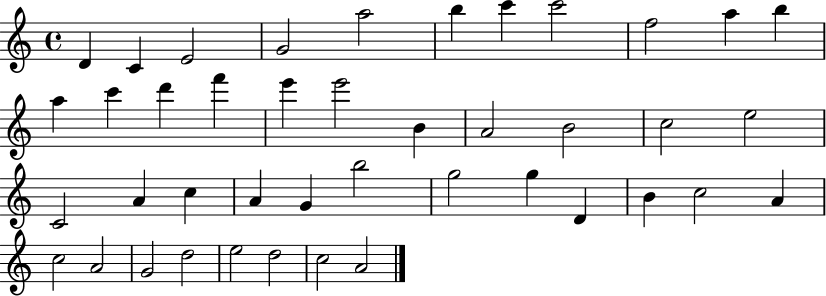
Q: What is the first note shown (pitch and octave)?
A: D4